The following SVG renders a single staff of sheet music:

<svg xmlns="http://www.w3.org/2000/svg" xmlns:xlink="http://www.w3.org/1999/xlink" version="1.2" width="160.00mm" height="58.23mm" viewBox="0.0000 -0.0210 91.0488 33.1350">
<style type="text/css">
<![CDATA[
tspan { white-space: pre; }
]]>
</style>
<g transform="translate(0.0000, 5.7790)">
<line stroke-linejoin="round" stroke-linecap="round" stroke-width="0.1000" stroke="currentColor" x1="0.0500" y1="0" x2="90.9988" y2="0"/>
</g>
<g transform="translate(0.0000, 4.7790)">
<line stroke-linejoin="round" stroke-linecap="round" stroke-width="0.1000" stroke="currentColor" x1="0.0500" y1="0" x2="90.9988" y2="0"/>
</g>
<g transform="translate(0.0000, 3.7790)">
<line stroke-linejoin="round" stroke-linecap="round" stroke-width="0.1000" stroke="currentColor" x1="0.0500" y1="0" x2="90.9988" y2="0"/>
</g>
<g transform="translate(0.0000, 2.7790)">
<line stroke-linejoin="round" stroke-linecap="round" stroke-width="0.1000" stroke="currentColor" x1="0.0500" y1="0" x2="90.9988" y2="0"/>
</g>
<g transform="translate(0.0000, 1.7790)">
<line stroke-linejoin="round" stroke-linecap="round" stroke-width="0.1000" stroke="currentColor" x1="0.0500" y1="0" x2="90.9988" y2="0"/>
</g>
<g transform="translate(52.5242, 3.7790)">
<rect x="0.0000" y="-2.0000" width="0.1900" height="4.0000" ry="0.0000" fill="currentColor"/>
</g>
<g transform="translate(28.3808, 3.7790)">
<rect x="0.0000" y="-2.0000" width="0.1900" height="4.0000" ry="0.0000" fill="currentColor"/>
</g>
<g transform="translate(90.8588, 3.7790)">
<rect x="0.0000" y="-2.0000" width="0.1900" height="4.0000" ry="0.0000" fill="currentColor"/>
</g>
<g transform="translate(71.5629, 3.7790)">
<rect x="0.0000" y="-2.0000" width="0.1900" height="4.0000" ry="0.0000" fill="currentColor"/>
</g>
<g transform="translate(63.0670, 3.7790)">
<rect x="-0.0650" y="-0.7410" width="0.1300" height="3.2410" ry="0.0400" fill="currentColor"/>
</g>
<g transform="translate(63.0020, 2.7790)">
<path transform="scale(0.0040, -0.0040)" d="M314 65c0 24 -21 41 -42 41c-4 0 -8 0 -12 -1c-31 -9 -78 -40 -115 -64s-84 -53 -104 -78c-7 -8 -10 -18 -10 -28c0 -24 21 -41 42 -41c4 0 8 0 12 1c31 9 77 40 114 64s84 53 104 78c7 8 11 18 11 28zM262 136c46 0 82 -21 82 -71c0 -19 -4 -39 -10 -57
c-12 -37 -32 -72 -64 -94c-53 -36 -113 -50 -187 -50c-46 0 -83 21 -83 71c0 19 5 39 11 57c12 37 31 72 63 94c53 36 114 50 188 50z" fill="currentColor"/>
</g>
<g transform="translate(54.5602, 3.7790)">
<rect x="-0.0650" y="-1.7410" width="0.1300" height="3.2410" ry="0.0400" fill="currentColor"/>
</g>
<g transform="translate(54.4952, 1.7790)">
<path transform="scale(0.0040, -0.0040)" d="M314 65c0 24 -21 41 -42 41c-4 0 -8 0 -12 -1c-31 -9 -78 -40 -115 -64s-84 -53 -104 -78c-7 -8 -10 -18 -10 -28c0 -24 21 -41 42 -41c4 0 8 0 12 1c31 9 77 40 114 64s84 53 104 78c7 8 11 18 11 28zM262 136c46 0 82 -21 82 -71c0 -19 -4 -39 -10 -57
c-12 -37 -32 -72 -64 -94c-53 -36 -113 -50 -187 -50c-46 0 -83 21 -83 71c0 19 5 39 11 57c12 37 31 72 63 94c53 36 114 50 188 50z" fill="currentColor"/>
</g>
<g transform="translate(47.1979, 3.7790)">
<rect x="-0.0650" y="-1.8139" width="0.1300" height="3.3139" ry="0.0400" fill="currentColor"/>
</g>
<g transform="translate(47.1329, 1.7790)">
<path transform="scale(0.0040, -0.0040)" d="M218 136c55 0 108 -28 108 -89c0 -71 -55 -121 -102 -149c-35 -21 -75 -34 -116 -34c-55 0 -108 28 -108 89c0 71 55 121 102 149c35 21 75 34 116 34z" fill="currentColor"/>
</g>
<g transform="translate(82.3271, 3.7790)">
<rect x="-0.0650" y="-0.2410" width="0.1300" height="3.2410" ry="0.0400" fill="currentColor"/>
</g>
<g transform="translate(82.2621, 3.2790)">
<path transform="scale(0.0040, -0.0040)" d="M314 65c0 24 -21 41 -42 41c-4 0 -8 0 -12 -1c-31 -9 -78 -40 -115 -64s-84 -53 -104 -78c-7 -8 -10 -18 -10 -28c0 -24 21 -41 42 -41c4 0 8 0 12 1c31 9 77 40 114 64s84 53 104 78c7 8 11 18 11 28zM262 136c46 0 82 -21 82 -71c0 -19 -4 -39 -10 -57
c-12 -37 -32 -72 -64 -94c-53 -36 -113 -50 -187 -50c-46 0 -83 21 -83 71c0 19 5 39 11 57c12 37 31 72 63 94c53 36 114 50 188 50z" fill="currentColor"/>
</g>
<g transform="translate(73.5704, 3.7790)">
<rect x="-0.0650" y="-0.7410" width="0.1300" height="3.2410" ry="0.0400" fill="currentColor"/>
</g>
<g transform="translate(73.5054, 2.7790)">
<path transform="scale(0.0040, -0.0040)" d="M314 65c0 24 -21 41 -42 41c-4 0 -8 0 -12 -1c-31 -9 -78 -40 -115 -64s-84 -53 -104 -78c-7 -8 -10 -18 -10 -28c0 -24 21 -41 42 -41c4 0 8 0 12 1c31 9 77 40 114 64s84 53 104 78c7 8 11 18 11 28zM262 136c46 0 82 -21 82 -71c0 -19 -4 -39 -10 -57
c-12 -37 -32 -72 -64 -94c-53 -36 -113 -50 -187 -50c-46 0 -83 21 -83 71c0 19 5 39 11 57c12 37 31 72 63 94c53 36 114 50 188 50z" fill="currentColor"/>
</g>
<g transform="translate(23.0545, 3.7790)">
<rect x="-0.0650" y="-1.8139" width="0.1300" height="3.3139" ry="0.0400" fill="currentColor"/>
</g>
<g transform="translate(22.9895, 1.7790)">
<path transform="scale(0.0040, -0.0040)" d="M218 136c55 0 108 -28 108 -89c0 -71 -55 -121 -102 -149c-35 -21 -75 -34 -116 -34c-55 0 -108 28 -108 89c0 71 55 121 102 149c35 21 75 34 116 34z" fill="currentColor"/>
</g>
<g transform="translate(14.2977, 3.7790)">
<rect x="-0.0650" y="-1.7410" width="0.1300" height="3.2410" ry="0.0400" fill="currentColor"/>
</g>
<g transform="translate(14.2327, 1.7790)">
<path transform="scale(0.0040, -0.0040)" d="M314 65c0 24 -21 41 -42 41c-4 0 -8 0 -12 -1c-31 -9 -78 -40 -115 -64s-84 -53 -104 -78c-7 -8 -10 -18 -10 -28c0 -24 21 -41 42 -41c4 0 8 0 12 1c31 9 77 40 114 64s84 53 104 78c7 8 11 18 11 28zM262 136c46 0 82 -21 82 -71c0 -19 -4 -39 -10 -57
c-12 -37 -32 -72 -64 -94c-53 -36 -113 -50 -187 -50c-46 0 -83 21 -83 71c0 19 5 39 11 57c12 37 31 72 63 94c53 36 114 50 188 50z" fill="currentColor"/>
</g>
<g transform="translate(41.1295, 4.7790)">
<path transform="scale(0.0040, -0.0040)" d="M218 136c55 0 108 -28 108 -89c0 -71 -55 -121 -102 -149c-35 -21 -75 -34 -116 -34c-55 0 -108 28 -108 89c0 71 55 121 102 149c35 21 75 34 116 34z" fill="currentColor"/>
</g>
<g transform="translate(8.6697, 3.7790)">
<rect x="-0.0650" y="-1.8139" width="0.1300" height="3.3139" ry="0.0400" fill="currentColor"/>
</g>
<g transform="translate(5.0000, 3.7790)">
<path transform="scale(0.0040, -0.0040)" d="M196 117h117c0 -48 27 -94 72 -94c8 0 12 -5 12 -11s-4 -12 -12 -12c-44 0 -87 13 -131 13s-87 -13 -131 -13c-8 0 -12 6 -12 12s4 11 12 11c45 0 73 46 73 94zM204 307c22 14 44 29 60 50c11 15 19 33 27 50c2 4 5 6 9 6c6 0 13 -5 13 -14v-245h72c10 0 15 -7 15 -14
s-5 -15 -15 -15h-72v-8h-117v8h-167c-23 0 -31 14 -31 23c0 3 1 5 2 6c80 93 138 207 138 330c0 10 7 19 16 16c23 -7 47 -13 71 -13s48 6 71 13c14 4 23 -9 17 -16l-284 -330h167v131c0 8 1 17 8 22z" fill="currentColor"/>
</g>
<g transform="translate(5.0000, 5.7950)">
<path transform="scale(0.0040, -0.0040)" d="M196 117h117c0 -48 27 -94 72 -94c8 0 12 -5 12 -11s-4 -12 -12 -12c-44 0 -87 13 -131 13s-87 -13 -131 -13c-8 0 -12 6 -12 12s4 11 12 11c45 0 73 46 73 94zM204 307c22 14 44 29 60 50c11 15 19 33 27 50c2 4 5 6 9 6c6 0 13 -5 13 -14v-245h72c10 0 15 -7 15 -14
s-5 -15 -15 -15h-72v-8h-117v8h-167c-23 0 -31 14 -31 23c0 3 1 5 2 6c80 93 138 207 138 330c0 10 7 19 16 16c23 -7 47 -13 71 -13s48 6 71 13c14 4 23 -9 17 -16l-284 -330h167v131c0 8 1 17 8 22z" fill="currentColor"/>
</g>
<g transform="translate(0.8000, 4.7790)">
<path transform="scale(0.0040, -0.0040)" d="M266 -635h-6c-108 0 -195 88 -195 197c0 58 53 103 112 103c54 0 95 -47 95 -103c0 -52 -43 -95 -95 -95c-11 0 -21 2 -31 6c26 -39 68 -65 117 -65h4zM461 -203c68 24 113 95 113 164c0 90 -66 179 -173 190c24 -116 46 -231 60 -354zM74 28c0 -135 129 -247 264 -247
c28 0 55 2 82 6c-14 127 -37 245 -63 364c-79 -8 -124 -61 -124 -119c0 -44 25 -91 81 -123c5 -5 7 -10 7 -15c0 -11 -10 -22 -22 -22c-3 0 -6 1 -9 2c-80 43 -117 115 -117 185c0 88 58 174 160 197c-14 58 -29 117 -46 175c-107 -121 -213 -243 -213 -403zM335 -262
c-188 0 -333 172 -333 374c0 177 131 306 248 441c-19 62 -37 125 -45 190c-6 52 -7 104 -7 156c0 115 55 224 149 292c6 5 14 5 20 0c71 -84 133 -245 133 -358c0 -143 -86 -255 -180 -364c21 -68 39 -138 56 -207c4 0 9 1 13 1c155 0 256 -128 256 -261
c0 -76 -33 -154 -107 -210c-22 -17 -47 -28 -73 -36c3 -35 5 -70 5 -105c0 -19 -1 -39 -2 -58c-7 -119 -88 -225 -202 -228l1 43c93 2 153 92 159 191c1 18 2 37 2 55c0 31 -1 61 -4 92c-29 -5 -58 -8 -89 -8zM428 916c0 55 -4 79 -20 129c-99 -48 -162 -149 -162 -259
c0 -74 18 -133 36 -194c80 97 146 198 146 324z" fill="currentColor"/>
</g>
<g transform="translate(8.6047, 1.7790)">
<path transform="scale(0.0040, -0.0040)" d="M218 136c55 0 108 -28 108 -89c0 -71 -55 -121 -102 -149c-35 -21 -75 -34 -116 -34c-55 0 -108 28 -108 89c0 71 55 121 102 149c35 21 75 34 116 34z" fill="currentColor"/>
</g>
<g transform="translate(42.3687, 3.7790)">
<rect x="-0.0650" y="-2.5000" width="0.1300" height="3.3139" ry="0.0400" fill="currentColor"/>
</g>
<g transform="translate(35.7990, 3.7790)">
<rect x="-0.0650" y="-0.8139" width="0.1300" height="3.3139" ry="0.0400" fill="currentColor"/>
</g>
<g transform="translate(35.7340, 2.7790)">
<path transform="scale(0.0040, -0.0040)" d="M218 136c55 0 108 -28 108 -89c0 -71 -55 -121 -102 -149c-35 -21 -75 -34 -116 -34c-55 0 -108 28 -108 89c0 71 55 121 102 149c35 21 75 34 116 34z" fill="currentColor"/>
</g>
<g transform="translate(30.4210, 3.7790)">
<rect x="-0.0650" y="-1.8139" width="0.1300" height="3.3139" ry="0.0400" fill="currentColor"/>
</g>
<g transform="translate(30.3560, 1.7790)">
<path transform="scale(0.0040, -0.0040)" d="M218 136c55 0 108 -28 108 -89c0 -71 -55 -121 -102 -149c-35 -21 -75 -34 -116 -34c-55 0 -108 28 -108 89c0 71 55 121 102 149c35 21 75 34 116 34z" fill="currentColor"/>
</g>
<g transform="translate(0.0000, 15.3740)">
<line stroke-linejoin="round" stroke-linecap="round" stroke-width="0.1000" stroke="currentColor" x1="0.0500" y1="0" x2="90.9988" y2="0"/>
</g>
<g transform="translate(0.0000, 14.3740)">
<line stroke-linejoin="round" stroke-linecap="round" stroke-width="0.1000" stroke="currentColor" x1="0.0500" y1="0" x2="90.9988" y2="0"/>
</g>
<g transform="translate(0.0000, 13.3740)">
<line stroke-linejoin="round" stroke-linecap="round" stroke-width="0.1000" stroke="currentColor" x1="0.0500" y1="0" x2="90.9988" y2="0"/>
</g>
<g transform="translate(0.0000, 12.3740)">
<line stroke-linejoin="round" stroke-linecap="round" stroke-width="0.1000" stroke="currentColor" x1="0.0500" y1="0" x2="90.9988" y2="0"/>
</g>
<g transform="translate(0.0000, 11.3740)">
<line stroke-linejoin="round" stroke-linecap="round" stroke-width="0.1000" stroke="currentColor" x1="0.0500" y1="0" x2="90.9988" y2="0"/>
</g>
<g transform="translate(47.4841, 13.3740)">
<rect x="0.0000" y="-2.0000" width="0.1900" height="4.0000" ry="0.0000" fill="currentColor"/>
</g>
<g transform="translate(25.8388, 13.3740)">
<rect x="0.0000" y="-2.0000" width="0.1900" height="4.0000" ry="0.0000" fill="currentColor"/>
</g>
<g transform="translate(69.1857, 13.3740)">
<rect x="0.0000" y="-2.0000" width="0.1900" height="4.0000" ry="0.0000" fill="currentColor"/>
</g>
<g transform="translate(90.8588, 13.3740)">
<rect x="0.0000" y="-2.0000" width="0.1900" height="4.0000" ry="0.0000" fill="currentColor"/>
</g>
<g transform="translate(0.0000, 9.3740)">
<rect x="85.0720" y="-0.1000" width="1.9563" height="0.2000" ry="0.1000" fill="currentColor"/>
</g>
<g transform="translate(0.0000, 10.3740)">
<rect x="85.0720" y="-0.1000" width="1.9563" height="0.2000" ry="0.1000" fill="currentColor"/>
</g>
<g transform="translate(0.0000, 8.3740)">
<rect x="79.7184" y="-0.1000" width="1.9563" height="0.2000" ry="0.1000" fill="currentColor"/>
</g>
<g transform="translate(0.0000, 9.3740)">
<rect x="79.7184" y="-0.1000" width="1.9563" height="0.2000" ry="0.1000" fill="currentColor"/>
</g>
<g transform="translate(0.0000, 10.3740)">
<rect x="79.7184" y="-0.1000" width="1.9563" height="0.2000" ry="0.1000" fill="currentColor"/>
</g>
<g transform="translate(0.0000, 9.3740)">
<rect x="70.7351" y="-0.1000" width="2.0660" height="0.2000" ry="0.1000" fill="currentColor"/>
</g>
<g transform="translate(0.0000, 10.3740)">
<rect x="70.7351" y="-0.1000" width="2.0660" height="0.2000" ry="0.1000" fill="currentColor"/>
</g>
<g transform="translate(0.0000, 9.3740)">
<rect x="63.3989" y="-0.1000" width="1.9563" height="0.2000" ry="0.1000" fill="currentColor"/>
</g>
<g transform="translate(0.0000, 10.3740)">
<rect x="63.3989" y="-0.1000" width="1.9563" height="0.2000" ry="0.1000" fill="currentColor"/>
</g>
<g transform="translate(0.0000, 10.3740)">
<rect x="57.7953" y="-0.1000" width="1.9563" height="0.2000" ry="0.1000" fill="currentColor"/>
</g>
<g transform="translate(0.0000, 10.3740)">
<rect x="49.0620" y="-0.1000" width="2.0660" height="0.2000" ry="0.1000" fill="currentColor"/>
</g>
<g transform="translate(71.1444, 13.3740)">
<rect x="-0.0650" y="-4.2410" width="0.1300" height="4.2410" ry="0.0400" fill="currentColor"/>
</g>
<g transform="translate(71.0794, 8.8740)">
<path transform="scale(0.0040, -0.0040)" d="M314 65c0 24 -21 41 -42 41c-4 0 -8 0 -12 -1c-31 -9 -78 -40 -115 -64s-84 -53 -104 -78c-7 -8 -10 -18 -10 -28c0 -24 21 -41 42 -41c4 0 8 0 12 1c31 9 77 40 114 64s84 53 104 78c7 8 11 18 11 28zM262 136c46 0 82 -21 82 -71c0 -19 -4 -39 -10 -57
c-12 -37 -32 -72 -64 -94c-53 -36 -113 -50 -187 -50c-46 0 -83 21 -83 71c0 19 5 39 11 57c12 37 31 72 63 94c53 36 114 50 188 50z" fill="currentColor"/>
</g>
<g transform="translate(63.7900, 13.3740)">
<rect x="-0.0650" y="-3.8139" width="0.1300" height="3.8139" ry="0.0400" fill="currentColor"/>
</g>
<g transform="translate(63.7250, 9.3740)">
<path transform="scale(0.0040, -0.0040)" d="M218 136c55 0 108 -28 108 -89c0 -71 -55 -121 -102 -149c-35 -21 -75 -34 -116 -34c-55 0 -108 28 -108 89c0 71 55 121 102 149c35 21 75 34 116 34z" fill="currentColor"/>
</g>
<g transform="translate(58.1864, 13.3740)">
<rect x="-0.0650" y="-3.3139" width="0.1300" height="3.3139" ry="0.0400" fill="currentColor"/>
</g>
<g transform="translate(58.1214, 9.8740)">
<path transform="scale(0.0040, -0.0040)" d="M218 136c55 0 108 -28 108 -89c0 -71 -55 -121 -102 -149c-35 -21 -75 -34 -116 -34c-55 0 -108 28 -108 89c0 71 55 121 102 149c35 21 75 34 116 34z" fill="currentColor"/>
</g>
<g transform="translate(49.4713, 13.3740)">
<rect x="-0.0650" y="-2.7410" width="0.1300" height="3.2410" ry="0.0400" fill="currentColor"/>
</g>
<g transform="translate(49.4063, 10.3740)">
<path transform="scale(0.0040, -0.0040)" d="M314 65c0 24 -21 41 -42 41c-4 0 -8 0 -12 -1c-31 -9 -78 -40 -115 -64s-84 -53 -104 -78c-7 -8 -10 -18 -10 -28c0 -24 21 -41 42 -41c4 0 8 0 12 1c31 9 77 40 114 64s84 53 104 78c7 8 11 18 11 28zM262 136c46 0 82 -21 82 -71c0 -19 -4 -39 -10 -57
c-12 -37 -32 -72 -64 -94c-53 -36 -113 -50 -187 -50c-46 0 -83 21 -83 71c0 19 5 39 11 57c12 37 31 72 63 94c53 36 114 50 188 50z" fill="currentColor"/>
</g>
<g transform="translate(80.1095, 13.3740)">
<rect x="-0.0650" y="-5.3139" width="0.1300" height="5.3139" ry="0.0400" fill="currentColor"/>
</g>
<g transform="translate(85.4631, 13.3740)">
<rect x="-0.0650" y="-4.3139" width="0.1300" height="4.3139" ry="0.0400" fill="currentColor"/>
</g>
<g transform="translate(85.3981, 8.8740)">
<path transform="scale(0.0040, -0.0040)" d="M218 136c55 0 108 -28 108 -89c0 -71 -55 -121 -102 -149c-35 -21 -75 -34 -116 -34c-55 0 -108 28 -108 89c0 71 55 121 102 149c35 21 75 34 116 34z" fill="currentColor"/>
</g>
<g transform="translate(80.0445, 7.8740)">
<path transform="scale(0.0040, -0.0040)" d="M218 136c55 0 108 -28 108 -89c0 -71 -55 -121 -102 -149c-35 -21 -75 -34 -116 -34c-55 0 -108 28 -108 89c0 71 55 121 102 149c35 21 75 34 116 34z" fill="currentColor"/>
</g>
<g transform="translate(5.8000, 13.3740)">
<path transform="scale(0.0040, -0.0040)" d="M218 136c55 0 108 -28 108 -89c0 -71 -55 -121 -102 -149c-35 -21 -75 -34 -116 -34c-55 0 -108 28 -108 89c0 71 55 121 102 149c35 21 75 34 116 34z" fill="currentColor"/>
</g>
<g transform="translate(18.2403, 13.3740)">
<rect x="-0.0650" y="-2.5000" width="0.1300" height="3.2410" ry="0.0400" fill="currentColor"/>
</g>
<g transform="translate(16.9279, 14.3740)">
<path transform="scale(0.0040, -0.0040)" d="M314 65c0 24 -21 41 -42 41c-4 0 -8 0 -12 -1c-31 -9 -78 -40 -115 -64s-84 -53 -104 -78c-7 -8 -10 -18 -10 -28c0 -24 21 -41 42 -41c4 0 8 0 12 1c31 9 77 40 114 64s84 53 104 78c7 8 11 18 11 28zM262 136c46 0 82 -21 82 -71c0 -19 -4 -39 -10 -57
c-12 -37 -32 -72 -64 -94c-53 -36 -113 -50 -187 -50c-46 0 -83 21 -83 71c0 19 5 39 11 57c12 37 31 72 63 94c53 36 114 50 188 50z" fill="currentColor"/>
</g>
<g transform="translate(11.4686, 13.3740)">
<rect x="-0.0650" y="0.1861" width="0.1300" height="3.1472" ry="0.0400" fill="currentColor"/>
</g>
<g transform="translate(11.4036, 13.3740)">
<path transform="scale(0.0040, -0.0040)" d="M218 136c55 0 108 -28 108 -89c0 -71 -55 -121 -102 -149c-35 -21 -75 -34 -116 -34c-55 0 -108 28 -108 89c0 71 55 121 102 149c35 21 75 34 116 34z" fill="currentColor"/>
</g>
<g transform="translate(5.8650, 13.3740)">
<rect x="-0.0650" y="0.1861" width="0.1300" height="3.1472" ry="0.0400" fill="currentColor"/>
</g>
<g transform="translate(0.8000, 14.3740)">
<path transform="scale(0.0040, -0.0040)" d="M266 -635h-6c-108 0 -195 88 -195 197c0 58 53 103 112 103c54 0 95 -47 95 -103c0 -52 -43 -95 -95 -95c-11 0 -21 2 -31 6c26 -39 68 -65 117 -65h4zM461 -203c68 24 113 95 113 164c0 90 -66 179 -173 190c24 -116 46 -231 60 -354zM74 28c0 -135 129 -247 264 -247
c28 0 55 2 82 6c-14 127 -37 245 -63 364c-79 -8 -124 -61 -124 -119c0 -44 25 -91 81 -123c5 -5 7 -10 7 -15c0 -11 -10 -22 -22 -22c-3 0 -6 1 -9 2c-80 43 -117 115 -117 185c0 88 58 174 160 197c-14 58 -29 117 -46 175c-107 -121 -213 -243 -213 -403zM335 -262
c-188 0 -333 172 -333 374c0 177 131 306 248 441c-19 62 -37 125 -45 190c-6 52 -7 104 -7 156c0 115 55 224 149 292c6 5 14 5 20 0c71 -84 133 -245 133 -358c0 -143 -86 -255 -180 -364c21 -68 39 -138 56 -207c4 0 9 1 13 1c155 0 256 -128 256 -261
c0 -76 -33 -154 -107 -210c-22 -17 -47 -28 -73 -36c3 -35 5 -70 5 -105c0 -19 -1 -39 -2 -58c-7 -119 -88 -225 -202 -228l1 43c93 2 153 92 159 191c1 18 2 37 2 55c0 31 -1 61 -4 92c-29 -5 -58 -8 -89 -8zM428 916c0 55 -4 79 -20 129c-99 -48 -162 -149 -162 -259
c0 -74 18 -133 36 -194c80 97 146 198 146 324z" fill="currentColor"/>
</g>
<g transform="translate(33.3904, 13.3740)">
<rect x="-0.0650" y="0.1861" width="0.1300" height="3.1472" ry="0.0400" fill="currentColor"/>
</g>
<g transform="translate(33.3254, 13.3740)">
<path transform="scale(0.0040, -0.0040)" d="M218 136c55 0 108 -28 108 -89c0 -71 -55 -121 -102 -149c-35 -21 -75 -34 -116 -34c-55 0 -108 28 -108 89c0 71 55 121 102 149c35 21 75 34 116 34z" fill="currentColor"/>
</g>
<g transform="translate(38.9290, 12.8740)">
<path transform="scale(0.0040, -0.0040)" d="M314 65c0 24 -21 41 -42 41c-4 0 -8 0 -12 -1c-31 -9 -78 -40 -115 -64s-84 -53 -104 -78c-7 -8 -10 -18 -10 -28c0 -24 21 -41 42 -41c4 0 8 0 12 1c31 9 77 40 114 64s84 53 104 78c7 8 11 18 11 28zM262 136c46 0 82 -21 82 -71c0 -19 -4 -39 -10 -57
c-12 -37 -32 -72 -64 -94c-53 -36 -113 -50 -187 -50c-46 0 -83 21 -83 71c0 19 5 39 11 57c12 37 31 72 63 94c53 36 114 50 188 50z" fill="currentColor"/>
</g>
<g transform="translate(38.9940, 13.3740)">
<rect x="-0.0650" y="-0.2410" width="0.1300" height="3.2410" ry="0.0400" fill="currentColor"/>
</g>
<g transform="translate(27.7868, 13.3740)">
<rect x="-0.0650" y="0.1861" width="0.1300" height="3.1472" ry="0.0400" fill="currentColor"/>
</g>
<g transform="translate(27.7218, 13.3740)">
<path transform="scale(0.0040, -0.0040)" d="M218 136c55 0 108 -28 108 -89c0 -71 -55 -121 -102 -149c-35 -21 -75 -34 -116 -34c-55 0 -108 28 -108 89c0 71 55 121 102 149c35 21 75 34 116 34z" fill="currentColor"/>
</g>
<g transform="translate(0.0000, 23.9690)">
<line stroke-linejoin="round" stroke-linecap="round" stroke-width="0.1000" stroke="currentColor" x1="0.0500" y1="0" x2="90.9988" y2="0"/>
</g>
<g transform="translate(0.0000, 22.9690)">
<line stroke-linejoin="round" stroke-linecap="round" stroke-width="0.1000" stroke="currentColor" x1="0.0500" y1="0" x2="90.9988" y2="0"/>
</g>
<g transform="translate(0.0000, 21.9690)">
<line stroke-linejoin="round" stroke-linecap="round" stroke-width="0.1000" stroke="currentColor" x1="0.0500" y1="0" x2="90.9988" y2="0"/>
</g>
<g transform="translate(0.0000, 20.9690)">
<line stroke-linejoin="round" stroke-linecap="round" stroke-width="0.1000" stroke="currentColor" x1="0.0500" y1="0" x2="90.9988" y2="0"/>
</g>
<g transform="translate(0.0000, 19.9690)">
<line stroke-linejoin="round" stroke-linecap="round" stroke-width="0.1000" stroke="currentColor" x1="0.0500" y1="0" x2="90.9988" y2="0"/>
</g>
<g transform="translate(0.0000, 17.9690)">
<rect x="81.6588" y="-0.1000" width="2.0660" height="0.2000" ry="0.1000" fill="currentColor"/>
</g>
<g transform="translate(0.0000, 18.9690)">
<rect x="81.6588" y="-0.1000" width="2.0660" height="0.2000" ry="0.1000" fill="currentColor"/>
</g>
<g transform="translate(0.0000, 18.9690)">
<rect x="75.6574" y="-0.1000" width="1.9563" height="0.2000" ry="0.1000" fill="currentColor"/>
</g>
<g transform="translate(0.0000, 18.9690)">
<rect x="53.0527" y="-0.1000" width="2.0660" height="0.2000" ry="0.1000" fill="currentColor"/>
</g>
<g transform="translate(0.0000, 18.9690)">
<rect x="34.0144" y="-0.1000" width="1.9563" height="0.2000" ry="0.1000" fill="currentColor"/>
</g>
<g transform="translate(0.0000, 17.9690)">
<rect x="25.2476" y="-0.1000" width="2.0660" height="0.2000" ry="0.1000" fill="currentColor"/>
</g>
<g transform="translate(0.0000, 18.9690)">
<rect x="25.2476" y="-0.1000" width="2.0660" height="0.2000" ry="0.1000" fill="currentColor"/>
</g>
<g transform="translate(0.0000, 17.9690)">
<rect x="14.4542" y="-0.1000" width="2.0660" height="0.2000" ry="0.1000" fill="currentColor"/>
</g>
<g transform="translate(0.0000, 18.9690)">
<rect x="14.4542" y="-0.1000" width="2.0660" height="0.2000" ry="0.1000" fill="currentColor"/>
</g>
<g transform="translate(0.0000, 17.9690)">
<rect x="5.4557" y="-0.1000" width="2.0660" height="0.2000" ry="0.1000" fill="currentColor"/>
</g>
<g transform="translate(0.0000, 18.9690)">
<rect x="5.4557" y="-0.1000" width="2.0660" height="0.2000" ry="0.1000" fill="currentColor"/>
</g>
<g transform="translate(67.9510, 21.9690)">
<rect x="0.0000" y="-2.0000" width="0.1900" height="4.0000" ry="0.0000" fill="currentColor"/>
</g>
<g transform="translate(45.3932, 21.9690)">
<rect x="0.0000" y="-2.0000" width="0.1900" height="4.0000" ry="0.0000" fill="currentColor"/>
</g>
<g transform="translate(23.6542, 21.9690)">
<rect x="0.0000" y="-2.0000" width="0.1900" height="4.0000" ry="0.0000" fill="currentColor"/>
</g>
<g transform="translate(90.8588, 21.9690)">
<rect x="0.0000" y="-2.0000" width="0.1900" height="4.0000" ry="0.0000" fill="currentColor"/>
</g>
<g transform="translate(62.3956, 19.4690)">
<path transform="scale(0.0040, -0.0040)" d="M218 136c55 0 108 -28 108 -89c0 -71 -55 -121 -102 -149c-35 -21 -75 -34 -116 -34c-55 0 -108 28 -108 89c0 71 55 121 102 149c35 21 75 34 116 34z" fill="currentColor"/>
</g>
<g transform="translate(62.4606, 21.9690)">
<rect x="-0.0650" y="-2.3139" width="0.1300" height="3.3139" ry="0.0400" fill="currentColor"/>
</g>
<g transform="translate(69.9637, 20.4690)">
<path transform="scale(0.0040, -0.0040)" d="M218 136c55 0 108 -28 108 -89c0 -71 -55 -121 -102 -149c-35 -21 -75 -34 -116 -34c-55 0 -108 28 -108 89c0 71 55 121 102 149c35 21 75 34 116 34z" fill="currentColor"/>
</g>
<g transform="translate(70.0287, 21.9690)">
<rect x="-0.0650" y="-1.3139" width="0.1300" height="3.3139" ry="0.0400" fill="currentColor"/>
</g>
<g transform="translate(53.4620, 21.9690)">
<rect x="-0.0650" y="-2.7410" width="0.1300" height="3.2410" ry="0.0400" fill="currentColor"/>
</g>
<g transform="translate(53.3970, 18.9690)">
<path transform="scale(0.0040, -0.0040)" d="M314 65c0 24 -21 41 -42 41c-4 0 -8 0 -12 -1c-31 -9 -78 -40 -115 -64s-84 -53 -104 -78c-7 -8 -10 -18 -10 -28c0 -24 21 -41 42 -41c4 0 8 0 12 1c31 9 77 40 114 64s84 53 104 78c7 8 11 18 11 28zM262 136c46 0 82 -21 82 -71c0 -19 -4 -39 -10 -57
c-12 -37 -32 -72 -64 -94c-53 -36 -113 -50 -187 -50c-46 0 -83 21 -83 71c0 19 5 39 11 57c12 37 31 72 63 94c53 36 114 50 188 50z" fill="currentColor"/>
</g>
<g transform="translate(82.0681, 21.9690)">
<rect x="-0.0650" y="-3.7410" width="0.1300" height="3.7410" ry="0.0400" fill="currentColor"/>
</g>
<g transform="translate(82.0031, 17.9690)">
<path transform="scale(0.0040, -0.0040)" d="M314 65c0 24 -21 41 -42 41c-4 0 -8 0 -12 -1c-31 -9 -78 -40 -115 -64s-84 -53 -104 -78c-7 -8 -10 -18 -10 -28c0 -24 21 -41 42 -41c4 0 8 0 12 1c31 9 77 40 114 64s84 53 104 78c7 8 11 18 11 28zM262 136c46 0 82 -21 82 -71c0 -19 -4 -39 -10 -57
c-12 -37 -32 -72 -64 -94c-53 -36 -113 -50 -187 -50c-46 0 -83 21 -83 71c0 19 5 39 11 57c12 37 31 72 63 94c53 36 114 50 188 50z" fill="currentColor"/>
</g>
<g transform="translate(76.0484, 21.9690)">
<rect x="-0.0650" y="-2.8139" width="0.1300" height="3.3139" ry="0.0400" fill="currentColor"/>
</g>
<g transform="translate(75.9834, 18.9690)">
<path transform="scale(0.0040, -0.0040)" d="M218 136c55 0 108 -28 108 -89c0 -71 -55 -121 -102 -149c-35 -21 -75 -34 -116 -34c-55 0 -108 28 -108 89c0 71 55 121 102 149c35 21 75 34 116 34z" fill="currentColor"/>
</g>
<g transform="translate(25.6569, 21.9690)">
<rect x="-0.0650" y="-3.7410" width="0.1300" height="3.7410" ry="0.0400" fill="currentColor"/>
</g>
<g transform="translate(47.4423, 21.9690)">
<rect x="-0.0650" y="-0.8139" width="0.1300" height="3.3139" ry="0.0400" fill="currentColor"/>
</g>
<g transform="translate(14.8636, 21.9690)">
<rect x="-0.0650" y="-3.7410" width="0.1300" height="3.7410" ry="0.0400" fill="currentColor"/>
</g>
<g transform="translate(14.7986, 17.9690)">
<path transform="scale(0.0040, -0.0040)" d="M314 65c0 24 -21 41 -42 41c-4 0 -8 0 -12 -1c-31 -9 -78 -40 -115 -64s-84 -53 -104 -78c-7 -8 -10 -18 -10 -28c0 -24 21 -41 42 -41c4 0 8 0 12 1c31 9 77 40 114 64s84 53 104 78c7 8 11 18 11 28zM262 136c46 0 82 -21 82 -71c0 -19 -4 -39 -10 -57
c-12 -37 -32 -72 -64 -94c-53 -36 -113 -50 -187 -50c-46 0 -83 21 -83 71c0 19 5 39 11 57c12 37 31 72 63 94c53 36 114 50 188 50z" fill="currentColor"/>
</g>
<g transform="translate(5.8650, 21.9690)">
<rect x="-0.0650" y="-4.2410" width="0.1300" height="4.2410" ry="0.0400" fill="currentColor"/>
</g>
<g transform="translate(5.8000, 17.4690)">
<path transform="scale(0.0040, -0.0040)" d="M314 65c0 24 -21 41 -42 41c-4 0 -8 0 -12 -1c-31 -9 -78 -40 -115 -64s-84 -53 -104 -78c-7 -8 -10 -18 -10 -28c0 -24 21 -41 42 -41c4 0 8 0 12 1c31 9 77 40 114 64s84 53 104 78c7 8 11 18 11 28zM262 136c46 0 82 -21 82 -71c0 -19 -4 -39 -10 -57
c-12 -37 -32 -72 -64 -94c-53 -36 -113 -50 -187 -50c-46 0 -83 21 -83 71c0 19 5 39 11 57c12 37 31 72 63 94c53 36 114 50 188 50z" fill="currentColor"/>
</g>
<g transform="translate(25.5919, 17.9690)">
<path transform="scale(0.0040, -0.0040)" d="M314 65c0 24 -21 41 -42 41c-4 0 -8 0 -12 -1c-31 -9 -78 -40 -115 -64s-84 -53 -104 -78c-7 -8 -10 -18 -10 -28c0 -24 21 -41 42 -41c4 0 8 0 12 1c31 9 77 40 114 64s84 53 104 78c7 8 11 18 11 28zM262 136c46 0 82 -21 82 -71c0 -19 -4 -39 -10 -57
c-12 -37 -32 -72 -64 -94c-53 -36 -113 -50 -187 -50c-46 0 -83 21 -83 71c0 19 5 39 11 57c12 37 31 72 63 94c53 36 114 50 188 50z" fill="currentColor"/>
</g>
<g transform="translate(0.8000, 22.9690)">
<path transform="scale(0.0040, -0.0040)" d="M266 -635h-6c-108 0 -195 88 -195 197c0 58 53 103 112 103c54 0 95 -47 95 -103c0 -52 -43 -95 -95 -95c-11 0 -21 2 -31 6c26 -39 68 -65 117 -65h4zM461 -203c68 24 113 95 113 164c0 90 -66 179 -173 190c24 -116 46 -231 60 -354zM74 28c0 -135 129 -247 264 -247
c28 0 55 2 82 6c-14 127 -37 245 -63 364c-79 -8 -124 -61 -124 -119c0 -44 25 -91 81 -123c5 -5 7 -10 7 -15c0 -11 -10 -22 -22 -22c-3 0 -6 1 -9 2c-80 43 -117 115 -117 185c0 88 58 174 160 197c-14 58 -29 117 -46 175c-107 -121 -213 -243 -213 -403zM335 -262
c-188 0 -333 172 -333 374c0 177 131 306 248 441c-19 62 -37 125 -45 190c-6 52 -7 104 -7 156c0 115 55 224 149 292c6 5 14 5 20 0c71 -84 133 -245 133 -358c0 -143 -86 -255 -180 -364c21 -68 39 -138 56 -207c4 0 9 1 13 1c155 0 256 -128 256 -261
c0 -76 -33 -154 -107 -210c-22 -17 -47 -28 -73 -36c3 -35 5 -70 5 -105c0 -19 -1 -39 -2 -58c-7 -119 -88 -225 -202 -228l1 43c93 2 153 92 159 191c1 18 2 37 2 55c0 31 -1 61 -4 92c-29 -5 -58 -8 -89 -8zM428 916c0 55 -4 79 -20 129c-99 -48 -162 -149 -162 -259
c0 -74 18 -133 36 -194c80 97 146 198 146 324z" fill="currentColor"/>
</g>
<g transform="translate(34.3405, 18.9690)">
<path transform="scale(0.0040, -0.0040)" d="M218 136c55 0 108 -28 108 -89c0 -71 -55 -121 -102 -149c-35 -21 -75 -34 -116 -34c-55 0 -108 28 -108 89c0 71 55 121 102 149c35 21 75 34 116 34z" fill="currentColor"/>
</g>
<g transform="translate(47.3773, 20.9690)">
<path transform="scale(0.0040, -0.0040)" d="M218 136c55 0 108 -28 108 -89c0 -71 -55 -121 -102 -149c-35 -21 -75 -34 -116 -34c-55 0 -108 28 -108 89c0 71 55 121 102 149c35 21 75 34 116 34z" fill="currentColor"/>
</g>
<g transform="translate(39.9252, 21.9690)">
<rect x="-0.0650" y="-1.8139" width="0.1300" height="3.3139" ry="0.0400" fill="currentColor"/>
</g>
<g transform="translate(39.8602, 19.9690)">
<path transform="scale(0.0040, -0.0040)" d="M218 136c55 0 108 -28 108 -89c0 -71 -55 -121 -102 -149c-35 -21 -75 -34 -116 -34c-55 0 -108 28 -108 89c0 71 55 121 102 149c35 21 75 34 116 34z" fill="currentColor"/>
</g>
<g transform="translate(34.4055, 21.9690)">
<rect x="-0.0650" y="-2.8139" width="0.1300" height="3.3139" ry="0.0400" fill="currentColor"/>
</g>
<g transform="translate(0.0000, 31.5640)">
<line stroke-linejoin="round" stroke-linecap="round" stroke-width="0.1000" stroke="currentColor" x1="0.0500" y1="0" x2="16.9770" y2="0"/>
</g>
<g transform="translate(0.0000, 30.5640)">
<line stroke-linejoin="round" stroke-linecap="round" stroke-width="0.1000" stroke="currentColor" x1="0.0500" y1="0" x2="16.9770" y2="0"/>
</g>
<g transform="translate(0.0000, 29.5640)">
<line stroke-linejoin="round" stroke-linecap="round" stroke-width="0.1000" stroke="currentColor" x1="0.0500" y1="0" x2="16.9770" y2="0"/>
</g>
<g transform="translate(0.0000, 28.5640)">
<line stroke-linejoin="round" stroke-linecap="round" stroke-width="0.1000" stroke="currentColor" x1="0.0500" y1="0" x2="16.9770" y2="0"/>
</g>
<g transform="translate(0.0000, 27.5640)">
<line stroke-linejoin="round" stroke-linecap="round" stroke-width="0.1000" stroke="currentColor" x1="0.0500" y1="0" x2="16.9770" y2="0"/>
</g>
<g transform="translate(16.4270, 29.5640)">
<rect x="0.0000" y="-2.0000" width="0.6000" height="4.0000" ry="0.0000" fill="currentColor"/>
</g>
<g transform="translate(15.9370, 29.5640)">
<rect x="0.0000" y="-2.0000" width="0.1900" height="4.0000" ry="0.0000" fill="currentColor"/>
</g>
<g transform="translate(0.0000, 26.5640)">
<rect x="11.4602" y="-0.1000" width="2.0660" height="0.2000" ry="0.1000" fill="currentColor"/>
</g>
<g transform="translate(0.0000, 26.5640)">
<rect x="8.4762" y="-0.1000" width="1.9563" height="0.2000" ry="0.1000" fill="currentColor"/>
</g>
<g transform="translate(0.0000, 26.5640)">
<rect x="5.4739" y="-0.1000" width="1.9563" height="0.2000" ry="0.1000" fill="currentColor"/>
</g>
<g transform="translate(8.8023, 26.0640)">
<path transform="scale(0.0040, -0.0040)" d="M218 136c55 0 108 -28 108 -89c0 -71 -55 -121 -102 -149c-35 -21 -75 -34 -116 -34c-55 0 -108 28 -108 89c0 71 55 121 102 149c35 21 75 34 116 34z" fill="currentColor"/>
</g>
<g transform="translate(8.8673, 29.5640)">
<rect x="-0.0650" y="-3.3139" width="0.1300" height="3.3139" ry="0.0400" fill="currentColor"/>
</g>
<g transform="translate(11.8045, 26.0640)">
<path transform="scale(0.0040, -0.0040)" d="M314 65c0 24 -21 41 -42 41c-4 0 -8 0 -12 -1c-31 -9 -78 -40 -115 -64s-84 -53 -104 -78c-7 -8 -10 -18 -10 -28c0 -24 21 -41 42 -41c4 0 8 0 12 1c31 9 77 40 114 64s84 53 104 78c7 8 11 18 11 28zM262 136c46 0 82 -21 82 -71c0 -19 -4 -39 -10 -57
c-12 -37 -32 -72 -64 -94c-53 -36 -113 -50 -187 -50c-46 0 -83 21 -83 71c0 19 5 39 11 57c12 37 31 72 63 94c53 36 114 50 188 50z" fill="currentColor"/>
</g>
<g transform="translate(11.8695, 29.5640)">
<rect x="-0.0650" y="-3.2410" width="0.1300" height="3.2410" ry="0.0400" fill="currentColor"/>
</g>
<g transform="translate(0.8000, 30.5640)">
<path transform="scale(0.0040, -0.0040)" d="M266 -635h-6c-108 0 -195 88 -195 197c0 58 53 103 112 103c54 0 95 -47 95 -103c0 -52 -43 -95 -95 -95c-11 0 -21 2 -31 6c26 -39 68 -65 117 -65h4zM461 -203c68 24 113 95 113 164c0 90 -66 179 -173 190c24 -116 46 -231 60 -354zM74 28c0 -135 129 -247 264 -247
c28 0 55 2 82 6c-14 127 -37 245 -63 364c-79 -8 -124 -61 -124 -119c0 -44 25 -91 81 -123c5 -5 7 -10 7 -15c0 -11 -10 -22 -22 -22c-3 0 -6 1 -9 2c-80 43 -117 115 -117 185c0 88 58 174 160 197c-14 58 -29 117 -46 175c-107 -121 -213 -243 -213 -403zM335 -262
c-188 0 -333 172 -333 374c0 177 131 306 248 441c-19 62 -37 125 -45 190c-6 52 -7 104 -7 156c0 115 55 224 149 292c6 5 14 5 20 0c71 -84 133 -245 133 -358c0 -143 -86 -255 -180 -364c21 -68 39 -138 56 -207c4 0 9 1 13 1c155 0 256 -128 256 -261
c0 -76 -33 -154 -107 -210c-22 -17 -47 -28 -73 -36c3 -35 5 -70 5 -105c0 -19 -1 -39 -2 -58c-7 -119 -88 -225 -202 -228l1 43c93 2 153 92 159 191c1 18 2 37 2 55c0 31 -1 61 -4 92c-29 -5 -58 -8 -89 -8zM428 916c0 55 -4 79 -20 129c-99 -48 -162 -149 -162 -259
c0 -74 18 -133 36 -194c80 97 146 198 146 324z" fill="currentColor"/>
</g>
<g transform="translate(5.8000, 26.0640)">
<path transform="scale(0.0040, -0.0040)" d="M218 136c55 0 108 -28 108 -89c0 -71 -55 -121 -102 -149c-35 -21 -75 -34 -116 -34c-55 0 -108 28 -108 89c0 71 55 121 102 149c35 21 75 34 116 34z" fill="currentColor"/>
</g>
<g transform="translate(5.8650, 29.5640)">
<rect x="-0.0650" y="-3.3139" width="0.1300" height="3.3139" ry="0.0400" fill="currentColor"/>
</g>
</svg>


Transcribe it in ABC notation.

X:1
T:
M:4/4
L:1/8
K:C
f2 f4 f2 | f2 d2 G2 f2 | f4 d4 | d4 c4 |
B2 B2 G4 | B2 B2 c4 | a4 b2 c'2 | d'4 f'2 d'2 |
d'4 c'4 | c'4 a2 f2 | d2 a4 g2 | e2 a2 c'4 |
b2 b2 b4 |]